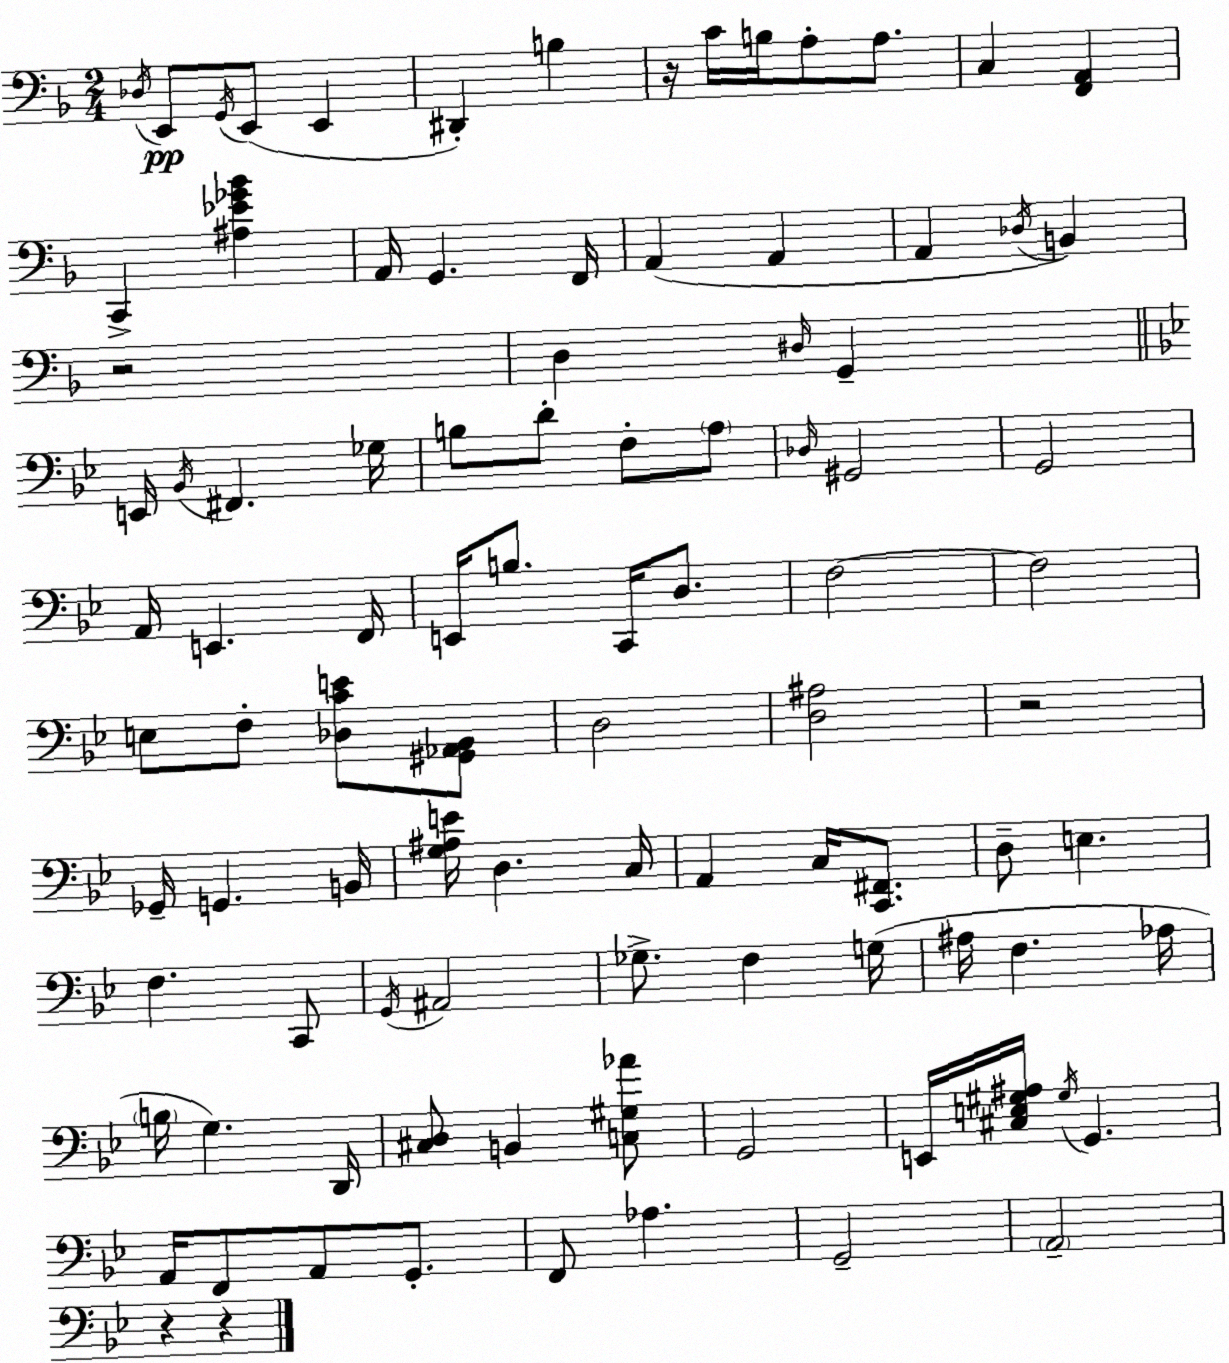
X:1
T:
M:2/4
L:1/8
K:F clef=bass
{/_D,/2} !pp!E,, {/G,,/2} (E,, E,,2 | .^D,,2) =B,2 | z/2 C/2 =B,/2 .A, A,3/2 | C,2 [F,,A,,]2 |
!accent!C,,2 [^A,_E_GB]2 | A,,/2 G,,3 F,,/2 | (A,,2 A,,2 | A,,2 {/_D,/2} =B,,2) |
z4 | D,2 {^D,/2} !tenuto!G,,2 ||
K:Gm clef=bass
=E,,/2 {/B,,/2} ^F,,3 _G,/2 | =B, .D .F, A, | {_D,/2} ^G,,4 | G,,4 |
A,,/2 =E,,3 F,,/2 | =E,,/2 =B,3/2 C,,/2 D,3/2 | F,4- | F,4 |
=E, .F, [_D,C=E] [^G,,_A,,B,,] | D,4 | [D,^A,]4 | z4 |
!tenuto!_G,,/2 =G,,3 =B,,/2 | [G,^A,=E]/2 D,3 C,/2 | A,,2 C,/2 [C,,^F,,]3/2 | !tenuto!D, =E,3 |
F,3 C,, | {/G,,/2} ^A,,4 | !accent!_G,3/2 F,2 (=G,/2 | ^A,/2 F,3 _A,/2 |
=B,/2 G,3) D,,/2 | [^C,D,] =B,,2 [=C,^G,_A] | G,,4 | =E,,/2 [^C,=E,^G,^A,]/2 {/^G,/2} =G,,3 |
A,,/2 F,, A,, .G,,3/2 | F,, _A,3 | !tenuto!G,,4 | !tenuto!A,,4 |
z2 z2 |]